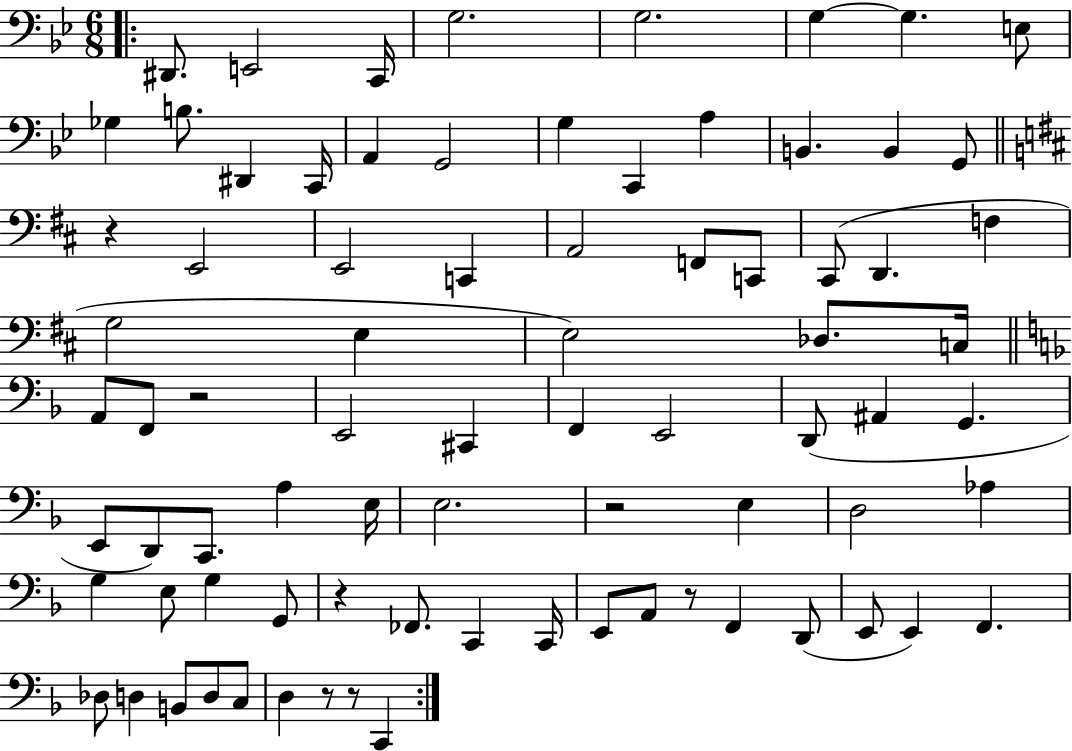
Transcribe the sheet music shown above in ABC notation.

X:1
T:
M:6/8
L:1/8
K:Bb clef=bass
|: ^D,,3/2 =E,,4 C,,/2 | G,6 | G,6 | G,2- G,3 =E, |
_G,2 =B,3/2 ^D,,2 C,,/2 | A,,2 G,,4 | G,2 C,,2 A,2 | =B,,3 =B,,2 G,, ||
K:D clef=bass
z2 E,,4 | E,,4 =C,,2 | A,,4 =F,, =C,, | (C,, D,,3 =F,2 |
G,4 E,2 | E,4) _D,3/2 =C,/2 ||
K:Dm clef=bass
A,, F,, z4 | E,,4 ^C,,2 | F,,2 E,,4 | (D,, ^A,,2 G,,3 |
E,, D,,) C,,3/2 A,2 E,/2 | E,6 | z4 E,2 | D,4 _A,2 |
G,2 E, G,2 G,, | z2 _F,,3/2 C,,2 C,,/2 | E,, A,, z F,,2 (D,, | E,, E,,2) F,,3 |
_D, =D,2 =B,, =D, C, | D,2 z z C,,2 :|